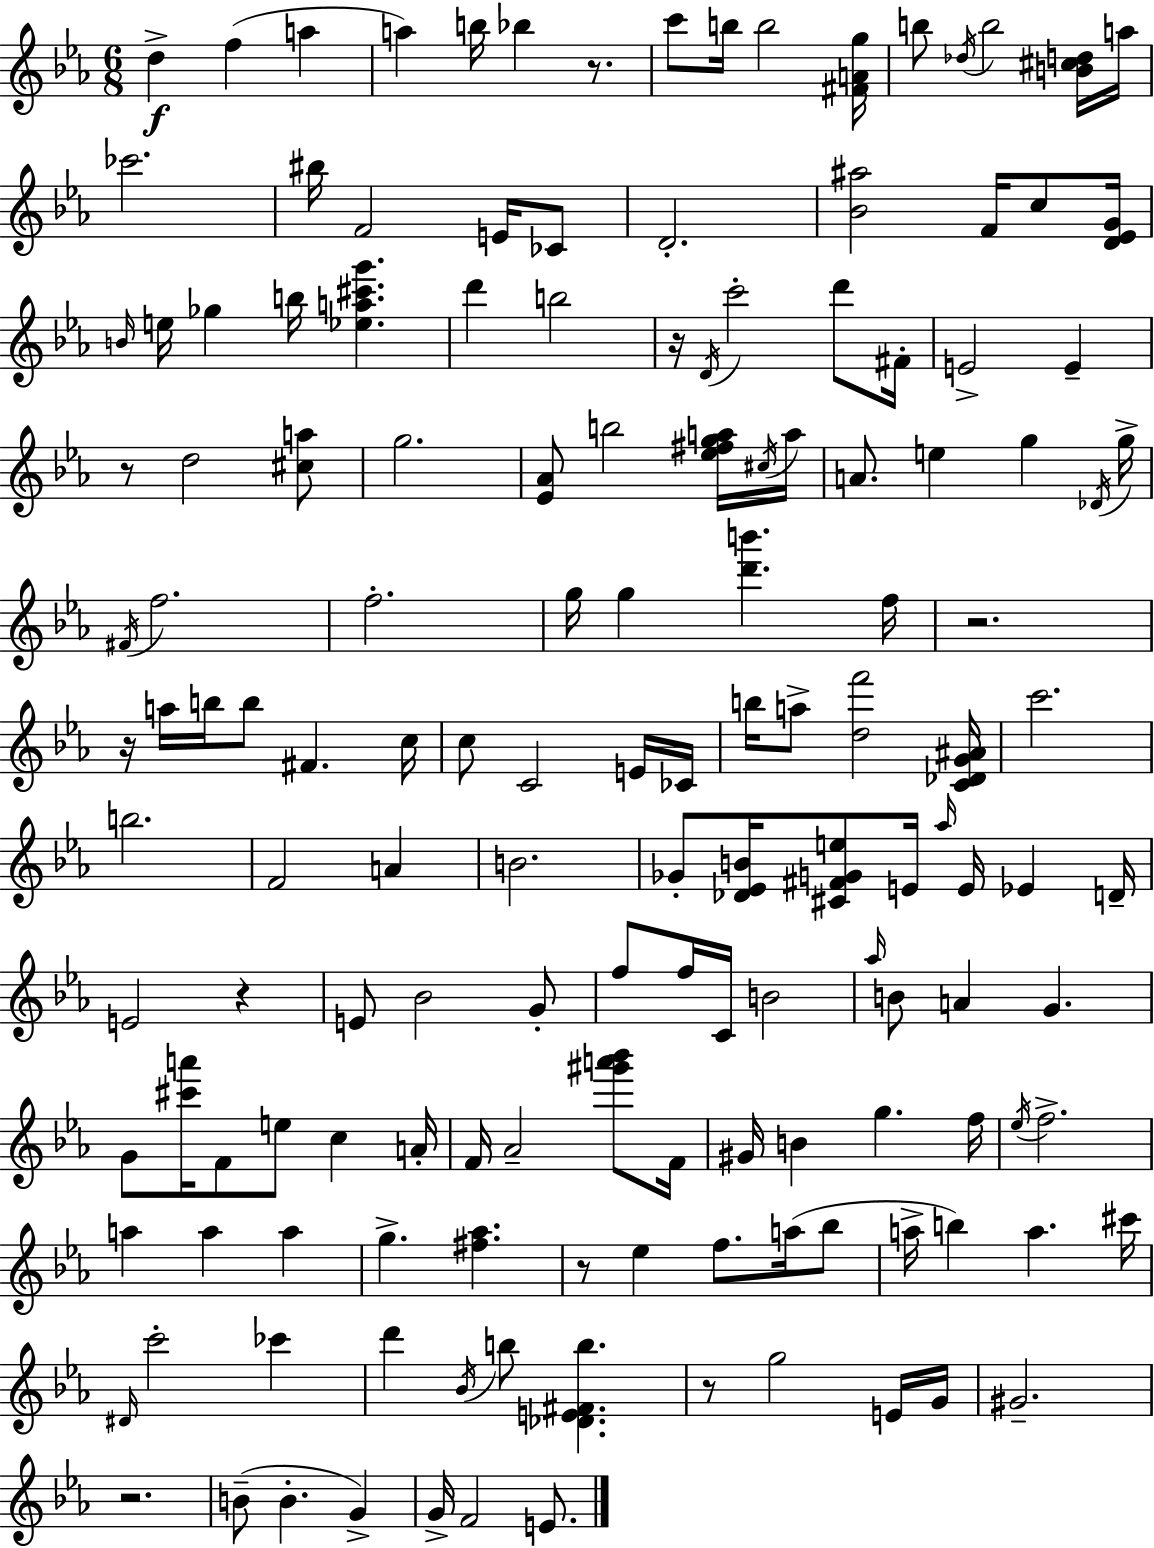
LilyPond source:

{
  \clef treble
  \numericTimeSignature
  \time 6/8
  \key c \minor
  d''4->\f f''4( a''4 | a''4) b''16 bes''4 r8. | c'''8 b''16 b''2 <fis' a' g''>16 | b''8 \acciaccatura { des''16 } b''2 <b' cis'' d''>16 a''16 | \break ces'''2. | bis''16 f'2 e'16 ces'8 | d'2.-. | <bes' ais''>2 f'16 c''8 <d' ees' g'>16 | \break \grace { b'16 } e''16 ges''4 b''16 <ees'' a'' cis''' g'''>4. | d'''4 b''2 | r16 \acciaccatura { d'16 } c'''2-. d'''8 fis'16-. | e'2-> e'4-- | \break r8 d''2 <cis'' a''>8 | g''2. | <ees' aes'>8 b''2 <ees'' fis'' g'' a''>16 \acciaccatura { cis''16 } a''16 | a'8. e''4 g''4 \acciaccatura { des'16 } g''16-> | \break \acciaccatura { fis'16 } f''2. | f''2.-. | g''16 g''4 <d''' b'''>4. f''16 | r2. | \break r16 a''16 b''16 b''8 fis'4. c''16 | c''8 c'2 e'16 ces'16 | b''16 a''8-> <d'' f'''>2 <c' des' g' ais'>16 | c'''2. | \break b''2. | f'2 a'4 | b'2. | ges'8-. <des' ees' b'>16 <cis' fis' g' e''>8 e'16 \grace { aes''16 } e'16 ees'4 d'16-- | \break e'2 r4 | e'8 bes'2 g'8-. | f''8 f''16 c'16 b'2 | \grace { aes''16 } b'8 a'4 g'4. | \break g'8 <cis''' a'''>16 f'8 e''8 c''4 a'16-. | f'16 aes'2-- <gis''' a''' bes'''>8 f'16 | gis'16 b'4 g''4. f''16 | \acciaccatura { ees''16 } f''2.-> | \break a''4 a''4 a''4 | g''4.-> <fis'' aes''>4. | r8 ees''4 f''8. a''16( bes''8 | a''16-> b''4) a''4. cis'''16 | \break \grace { dis'16 } c'''2-. ces'''4 | d'''4 \acciaccatura { bes'16 } b''8 <des' e' fis' b''>4. | r8 g''2 e'16 g'16 | gis'2.-- | \break r2. | b'8--( b'4.-. g'4->) | g'16-> f'2 e'8. | \bar "|."
}